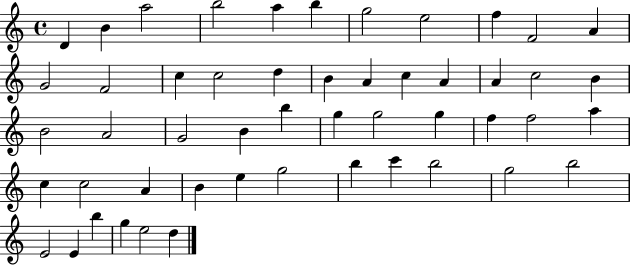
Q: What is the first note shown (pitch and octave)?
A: D4